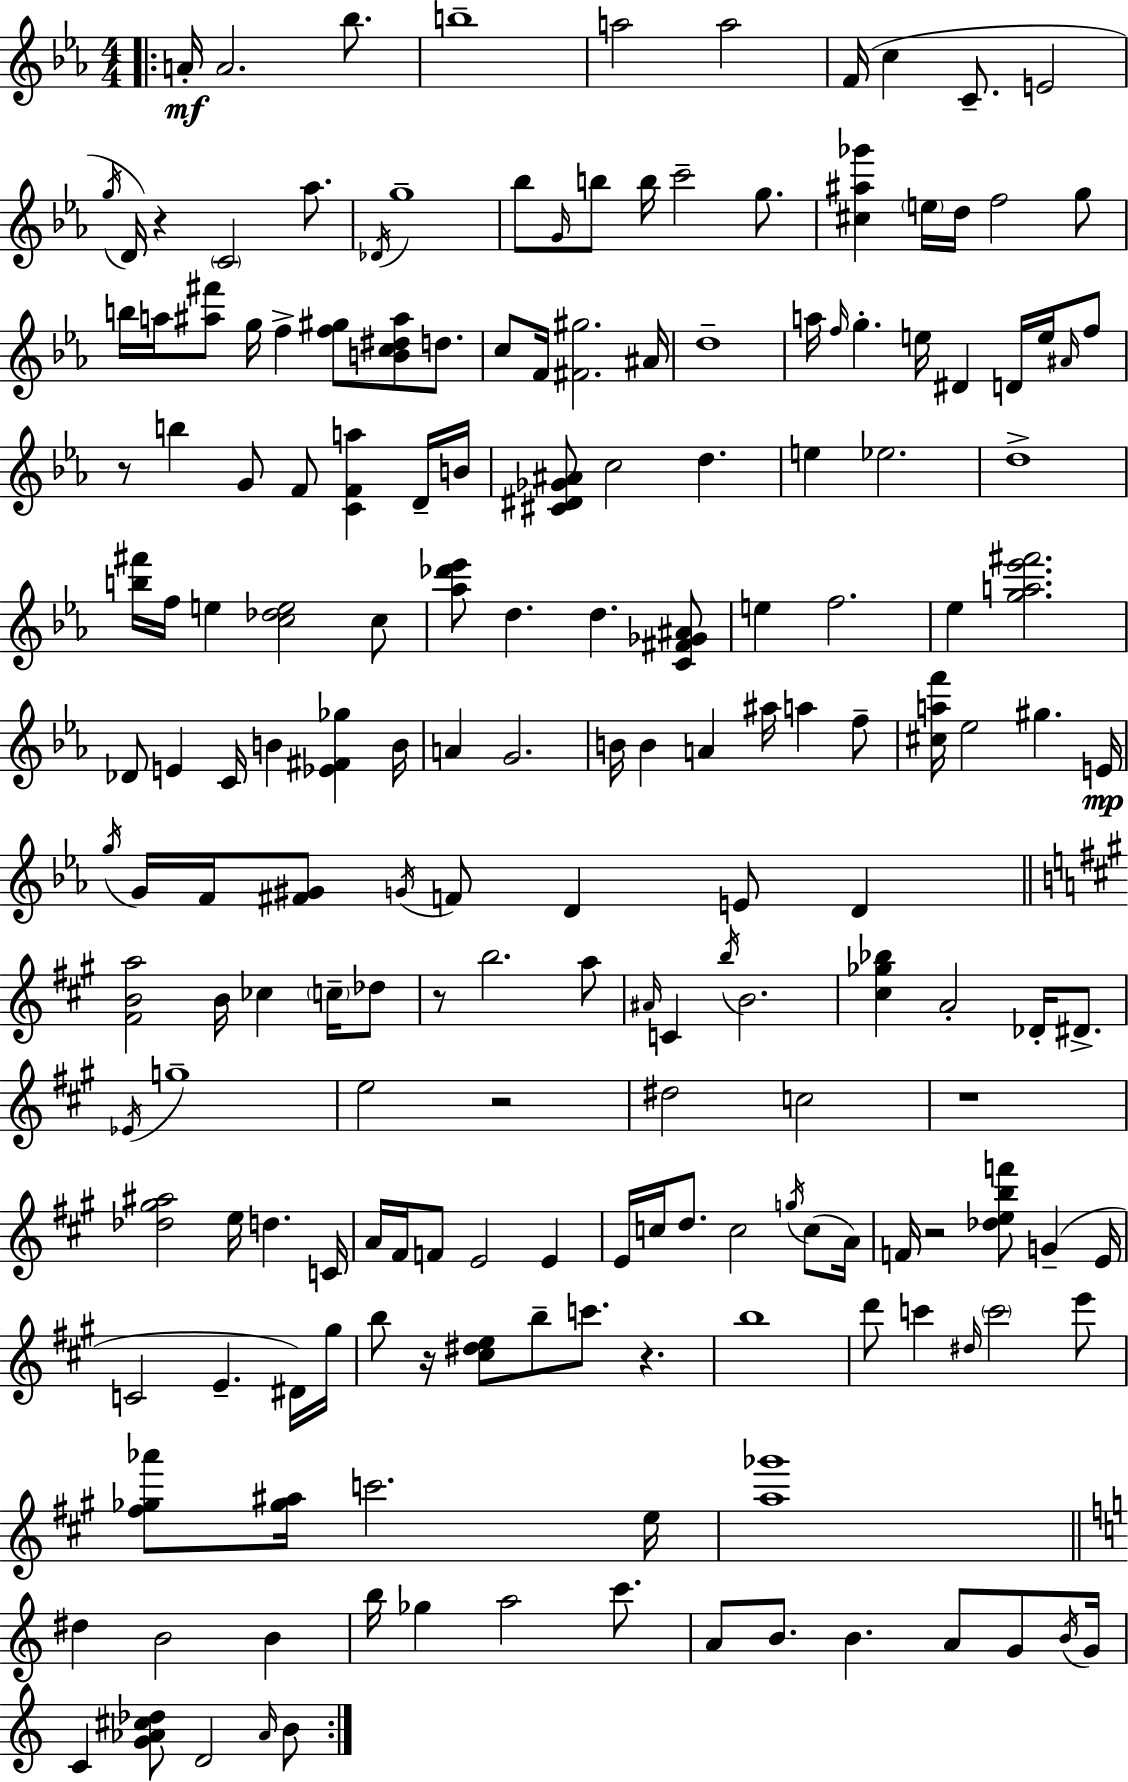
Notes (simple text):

A4/s A4/h. Bb5/e. B5/w A5/h A5/h F4/s C5/q C4/e. E4/h {G5/s} D4/s R/q C4/h Ab5/e. {Db4/s} G5/w Bb5/e {G4/s} B5/e B5/s C6/h G5/e. [C#5,A#5,Gb6]/q E5/s D5/s F5/h G5/e B5/s A5/s [A#5,F#6]/e G5/s F5/q [F5,G#5]/e [B4,C5,D#5,A#5]/e D5/e. C5/e F4/s [F#4,G#5]/h. A#4/s D5/w A5/s {F5/s} G5/q. E5/s D#4/q D4/s E5/s {A#4/s} F5/e R/e B5/q G4/e F4/e [C4,F4,A5]/q D4/s B4/s [C#4,D#4,Gb4,A#4]/e C5/h D5/q. E5/q Eb5/h. D5/w [B5,F#6]/s F5/s E5/q [C5,Db5,E5]/h C5/e [Ab5,Db6,Eb6]/e D5/q. D5/q. [C4,F#4,Gb4,A#4]/e E5/q F5/h. Eb5/q [G5,A5,Eb6,F#6]/h. Db4/e E4/q C4/s B4/q [Eb4,F#4,Gb5]/q B4/s A4/q G4/h. B4/s B4/q A4/q A#5/s A5/q F5/e [C#5,A5,F6]/s Eb5/h G#5/q. E4/s {G5/s} G4/s F4/s [F#4,G#4]/e {G4/s} F4/e D4/q E4/e D4/q [F#4,B4,A5]/h B4/s Cb5/q C5/s Db5/e R/e B5/h. A5/e {A#4/s} C4/q {B5/s} B4/h. [C#5,Gb5,Bb5]/q A4/h Db4/s D#4/e. {Eb4/s} G5/w E5/h R/h D#5/h C5/h R/w [Db5,G#5,A#5]/h E5/s D5/q. C4/s A4/s F#4/s F4/e E4/h E4/q E4/s C5/s D5/e. C5/h {G5/s} C5/e A4/s F4/s R/h [Db5,E5,B5,F6]/e G4/q E4/s C4/h E4/q. D#4/s G#5/s B5/e R/s [C#5,D#5,E5]/e B5/e C6/e. R/q. B5/w D6/e C6/q {D#5/s} C6/h E6/e [F#5,Gb5,Ab6]/e [Gb5,A#5]/s C6/h. E5/s [A5,Gb6]/w D#5/q B4/h B4/q B5/s Gb5/q A5/h C6/e. A4/e B4/e. B4/q. A4/e G4/e {B4/s} G4/s C4/q [G4,Ab4,C#5,Db5]/e D4/h {Ab4/s} B4/e